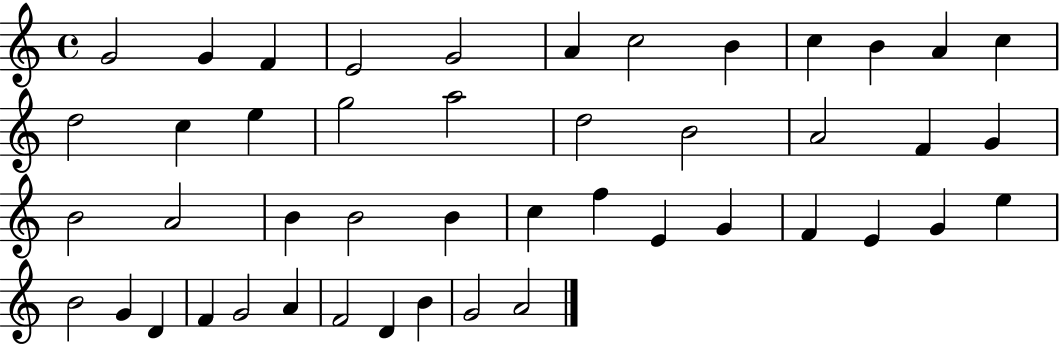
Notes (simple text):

G4/h G4/q F4/q E4/h G4/h A4/q C5/h B4/q C5/q B4/q A4/q C5/q D5/h C5/q E5/q G5/h A5/h D5/h B4/h A4/h F4/q G4/q B4/h A4/h B4/q B4/h B4/q C5/q F5/q E4/q G4/q F4/q E4/q G4/q E5/q B4/h G4/q D4/q F4/q G4/h A4/q F4/h D4/q B4/q G4/h A4/h